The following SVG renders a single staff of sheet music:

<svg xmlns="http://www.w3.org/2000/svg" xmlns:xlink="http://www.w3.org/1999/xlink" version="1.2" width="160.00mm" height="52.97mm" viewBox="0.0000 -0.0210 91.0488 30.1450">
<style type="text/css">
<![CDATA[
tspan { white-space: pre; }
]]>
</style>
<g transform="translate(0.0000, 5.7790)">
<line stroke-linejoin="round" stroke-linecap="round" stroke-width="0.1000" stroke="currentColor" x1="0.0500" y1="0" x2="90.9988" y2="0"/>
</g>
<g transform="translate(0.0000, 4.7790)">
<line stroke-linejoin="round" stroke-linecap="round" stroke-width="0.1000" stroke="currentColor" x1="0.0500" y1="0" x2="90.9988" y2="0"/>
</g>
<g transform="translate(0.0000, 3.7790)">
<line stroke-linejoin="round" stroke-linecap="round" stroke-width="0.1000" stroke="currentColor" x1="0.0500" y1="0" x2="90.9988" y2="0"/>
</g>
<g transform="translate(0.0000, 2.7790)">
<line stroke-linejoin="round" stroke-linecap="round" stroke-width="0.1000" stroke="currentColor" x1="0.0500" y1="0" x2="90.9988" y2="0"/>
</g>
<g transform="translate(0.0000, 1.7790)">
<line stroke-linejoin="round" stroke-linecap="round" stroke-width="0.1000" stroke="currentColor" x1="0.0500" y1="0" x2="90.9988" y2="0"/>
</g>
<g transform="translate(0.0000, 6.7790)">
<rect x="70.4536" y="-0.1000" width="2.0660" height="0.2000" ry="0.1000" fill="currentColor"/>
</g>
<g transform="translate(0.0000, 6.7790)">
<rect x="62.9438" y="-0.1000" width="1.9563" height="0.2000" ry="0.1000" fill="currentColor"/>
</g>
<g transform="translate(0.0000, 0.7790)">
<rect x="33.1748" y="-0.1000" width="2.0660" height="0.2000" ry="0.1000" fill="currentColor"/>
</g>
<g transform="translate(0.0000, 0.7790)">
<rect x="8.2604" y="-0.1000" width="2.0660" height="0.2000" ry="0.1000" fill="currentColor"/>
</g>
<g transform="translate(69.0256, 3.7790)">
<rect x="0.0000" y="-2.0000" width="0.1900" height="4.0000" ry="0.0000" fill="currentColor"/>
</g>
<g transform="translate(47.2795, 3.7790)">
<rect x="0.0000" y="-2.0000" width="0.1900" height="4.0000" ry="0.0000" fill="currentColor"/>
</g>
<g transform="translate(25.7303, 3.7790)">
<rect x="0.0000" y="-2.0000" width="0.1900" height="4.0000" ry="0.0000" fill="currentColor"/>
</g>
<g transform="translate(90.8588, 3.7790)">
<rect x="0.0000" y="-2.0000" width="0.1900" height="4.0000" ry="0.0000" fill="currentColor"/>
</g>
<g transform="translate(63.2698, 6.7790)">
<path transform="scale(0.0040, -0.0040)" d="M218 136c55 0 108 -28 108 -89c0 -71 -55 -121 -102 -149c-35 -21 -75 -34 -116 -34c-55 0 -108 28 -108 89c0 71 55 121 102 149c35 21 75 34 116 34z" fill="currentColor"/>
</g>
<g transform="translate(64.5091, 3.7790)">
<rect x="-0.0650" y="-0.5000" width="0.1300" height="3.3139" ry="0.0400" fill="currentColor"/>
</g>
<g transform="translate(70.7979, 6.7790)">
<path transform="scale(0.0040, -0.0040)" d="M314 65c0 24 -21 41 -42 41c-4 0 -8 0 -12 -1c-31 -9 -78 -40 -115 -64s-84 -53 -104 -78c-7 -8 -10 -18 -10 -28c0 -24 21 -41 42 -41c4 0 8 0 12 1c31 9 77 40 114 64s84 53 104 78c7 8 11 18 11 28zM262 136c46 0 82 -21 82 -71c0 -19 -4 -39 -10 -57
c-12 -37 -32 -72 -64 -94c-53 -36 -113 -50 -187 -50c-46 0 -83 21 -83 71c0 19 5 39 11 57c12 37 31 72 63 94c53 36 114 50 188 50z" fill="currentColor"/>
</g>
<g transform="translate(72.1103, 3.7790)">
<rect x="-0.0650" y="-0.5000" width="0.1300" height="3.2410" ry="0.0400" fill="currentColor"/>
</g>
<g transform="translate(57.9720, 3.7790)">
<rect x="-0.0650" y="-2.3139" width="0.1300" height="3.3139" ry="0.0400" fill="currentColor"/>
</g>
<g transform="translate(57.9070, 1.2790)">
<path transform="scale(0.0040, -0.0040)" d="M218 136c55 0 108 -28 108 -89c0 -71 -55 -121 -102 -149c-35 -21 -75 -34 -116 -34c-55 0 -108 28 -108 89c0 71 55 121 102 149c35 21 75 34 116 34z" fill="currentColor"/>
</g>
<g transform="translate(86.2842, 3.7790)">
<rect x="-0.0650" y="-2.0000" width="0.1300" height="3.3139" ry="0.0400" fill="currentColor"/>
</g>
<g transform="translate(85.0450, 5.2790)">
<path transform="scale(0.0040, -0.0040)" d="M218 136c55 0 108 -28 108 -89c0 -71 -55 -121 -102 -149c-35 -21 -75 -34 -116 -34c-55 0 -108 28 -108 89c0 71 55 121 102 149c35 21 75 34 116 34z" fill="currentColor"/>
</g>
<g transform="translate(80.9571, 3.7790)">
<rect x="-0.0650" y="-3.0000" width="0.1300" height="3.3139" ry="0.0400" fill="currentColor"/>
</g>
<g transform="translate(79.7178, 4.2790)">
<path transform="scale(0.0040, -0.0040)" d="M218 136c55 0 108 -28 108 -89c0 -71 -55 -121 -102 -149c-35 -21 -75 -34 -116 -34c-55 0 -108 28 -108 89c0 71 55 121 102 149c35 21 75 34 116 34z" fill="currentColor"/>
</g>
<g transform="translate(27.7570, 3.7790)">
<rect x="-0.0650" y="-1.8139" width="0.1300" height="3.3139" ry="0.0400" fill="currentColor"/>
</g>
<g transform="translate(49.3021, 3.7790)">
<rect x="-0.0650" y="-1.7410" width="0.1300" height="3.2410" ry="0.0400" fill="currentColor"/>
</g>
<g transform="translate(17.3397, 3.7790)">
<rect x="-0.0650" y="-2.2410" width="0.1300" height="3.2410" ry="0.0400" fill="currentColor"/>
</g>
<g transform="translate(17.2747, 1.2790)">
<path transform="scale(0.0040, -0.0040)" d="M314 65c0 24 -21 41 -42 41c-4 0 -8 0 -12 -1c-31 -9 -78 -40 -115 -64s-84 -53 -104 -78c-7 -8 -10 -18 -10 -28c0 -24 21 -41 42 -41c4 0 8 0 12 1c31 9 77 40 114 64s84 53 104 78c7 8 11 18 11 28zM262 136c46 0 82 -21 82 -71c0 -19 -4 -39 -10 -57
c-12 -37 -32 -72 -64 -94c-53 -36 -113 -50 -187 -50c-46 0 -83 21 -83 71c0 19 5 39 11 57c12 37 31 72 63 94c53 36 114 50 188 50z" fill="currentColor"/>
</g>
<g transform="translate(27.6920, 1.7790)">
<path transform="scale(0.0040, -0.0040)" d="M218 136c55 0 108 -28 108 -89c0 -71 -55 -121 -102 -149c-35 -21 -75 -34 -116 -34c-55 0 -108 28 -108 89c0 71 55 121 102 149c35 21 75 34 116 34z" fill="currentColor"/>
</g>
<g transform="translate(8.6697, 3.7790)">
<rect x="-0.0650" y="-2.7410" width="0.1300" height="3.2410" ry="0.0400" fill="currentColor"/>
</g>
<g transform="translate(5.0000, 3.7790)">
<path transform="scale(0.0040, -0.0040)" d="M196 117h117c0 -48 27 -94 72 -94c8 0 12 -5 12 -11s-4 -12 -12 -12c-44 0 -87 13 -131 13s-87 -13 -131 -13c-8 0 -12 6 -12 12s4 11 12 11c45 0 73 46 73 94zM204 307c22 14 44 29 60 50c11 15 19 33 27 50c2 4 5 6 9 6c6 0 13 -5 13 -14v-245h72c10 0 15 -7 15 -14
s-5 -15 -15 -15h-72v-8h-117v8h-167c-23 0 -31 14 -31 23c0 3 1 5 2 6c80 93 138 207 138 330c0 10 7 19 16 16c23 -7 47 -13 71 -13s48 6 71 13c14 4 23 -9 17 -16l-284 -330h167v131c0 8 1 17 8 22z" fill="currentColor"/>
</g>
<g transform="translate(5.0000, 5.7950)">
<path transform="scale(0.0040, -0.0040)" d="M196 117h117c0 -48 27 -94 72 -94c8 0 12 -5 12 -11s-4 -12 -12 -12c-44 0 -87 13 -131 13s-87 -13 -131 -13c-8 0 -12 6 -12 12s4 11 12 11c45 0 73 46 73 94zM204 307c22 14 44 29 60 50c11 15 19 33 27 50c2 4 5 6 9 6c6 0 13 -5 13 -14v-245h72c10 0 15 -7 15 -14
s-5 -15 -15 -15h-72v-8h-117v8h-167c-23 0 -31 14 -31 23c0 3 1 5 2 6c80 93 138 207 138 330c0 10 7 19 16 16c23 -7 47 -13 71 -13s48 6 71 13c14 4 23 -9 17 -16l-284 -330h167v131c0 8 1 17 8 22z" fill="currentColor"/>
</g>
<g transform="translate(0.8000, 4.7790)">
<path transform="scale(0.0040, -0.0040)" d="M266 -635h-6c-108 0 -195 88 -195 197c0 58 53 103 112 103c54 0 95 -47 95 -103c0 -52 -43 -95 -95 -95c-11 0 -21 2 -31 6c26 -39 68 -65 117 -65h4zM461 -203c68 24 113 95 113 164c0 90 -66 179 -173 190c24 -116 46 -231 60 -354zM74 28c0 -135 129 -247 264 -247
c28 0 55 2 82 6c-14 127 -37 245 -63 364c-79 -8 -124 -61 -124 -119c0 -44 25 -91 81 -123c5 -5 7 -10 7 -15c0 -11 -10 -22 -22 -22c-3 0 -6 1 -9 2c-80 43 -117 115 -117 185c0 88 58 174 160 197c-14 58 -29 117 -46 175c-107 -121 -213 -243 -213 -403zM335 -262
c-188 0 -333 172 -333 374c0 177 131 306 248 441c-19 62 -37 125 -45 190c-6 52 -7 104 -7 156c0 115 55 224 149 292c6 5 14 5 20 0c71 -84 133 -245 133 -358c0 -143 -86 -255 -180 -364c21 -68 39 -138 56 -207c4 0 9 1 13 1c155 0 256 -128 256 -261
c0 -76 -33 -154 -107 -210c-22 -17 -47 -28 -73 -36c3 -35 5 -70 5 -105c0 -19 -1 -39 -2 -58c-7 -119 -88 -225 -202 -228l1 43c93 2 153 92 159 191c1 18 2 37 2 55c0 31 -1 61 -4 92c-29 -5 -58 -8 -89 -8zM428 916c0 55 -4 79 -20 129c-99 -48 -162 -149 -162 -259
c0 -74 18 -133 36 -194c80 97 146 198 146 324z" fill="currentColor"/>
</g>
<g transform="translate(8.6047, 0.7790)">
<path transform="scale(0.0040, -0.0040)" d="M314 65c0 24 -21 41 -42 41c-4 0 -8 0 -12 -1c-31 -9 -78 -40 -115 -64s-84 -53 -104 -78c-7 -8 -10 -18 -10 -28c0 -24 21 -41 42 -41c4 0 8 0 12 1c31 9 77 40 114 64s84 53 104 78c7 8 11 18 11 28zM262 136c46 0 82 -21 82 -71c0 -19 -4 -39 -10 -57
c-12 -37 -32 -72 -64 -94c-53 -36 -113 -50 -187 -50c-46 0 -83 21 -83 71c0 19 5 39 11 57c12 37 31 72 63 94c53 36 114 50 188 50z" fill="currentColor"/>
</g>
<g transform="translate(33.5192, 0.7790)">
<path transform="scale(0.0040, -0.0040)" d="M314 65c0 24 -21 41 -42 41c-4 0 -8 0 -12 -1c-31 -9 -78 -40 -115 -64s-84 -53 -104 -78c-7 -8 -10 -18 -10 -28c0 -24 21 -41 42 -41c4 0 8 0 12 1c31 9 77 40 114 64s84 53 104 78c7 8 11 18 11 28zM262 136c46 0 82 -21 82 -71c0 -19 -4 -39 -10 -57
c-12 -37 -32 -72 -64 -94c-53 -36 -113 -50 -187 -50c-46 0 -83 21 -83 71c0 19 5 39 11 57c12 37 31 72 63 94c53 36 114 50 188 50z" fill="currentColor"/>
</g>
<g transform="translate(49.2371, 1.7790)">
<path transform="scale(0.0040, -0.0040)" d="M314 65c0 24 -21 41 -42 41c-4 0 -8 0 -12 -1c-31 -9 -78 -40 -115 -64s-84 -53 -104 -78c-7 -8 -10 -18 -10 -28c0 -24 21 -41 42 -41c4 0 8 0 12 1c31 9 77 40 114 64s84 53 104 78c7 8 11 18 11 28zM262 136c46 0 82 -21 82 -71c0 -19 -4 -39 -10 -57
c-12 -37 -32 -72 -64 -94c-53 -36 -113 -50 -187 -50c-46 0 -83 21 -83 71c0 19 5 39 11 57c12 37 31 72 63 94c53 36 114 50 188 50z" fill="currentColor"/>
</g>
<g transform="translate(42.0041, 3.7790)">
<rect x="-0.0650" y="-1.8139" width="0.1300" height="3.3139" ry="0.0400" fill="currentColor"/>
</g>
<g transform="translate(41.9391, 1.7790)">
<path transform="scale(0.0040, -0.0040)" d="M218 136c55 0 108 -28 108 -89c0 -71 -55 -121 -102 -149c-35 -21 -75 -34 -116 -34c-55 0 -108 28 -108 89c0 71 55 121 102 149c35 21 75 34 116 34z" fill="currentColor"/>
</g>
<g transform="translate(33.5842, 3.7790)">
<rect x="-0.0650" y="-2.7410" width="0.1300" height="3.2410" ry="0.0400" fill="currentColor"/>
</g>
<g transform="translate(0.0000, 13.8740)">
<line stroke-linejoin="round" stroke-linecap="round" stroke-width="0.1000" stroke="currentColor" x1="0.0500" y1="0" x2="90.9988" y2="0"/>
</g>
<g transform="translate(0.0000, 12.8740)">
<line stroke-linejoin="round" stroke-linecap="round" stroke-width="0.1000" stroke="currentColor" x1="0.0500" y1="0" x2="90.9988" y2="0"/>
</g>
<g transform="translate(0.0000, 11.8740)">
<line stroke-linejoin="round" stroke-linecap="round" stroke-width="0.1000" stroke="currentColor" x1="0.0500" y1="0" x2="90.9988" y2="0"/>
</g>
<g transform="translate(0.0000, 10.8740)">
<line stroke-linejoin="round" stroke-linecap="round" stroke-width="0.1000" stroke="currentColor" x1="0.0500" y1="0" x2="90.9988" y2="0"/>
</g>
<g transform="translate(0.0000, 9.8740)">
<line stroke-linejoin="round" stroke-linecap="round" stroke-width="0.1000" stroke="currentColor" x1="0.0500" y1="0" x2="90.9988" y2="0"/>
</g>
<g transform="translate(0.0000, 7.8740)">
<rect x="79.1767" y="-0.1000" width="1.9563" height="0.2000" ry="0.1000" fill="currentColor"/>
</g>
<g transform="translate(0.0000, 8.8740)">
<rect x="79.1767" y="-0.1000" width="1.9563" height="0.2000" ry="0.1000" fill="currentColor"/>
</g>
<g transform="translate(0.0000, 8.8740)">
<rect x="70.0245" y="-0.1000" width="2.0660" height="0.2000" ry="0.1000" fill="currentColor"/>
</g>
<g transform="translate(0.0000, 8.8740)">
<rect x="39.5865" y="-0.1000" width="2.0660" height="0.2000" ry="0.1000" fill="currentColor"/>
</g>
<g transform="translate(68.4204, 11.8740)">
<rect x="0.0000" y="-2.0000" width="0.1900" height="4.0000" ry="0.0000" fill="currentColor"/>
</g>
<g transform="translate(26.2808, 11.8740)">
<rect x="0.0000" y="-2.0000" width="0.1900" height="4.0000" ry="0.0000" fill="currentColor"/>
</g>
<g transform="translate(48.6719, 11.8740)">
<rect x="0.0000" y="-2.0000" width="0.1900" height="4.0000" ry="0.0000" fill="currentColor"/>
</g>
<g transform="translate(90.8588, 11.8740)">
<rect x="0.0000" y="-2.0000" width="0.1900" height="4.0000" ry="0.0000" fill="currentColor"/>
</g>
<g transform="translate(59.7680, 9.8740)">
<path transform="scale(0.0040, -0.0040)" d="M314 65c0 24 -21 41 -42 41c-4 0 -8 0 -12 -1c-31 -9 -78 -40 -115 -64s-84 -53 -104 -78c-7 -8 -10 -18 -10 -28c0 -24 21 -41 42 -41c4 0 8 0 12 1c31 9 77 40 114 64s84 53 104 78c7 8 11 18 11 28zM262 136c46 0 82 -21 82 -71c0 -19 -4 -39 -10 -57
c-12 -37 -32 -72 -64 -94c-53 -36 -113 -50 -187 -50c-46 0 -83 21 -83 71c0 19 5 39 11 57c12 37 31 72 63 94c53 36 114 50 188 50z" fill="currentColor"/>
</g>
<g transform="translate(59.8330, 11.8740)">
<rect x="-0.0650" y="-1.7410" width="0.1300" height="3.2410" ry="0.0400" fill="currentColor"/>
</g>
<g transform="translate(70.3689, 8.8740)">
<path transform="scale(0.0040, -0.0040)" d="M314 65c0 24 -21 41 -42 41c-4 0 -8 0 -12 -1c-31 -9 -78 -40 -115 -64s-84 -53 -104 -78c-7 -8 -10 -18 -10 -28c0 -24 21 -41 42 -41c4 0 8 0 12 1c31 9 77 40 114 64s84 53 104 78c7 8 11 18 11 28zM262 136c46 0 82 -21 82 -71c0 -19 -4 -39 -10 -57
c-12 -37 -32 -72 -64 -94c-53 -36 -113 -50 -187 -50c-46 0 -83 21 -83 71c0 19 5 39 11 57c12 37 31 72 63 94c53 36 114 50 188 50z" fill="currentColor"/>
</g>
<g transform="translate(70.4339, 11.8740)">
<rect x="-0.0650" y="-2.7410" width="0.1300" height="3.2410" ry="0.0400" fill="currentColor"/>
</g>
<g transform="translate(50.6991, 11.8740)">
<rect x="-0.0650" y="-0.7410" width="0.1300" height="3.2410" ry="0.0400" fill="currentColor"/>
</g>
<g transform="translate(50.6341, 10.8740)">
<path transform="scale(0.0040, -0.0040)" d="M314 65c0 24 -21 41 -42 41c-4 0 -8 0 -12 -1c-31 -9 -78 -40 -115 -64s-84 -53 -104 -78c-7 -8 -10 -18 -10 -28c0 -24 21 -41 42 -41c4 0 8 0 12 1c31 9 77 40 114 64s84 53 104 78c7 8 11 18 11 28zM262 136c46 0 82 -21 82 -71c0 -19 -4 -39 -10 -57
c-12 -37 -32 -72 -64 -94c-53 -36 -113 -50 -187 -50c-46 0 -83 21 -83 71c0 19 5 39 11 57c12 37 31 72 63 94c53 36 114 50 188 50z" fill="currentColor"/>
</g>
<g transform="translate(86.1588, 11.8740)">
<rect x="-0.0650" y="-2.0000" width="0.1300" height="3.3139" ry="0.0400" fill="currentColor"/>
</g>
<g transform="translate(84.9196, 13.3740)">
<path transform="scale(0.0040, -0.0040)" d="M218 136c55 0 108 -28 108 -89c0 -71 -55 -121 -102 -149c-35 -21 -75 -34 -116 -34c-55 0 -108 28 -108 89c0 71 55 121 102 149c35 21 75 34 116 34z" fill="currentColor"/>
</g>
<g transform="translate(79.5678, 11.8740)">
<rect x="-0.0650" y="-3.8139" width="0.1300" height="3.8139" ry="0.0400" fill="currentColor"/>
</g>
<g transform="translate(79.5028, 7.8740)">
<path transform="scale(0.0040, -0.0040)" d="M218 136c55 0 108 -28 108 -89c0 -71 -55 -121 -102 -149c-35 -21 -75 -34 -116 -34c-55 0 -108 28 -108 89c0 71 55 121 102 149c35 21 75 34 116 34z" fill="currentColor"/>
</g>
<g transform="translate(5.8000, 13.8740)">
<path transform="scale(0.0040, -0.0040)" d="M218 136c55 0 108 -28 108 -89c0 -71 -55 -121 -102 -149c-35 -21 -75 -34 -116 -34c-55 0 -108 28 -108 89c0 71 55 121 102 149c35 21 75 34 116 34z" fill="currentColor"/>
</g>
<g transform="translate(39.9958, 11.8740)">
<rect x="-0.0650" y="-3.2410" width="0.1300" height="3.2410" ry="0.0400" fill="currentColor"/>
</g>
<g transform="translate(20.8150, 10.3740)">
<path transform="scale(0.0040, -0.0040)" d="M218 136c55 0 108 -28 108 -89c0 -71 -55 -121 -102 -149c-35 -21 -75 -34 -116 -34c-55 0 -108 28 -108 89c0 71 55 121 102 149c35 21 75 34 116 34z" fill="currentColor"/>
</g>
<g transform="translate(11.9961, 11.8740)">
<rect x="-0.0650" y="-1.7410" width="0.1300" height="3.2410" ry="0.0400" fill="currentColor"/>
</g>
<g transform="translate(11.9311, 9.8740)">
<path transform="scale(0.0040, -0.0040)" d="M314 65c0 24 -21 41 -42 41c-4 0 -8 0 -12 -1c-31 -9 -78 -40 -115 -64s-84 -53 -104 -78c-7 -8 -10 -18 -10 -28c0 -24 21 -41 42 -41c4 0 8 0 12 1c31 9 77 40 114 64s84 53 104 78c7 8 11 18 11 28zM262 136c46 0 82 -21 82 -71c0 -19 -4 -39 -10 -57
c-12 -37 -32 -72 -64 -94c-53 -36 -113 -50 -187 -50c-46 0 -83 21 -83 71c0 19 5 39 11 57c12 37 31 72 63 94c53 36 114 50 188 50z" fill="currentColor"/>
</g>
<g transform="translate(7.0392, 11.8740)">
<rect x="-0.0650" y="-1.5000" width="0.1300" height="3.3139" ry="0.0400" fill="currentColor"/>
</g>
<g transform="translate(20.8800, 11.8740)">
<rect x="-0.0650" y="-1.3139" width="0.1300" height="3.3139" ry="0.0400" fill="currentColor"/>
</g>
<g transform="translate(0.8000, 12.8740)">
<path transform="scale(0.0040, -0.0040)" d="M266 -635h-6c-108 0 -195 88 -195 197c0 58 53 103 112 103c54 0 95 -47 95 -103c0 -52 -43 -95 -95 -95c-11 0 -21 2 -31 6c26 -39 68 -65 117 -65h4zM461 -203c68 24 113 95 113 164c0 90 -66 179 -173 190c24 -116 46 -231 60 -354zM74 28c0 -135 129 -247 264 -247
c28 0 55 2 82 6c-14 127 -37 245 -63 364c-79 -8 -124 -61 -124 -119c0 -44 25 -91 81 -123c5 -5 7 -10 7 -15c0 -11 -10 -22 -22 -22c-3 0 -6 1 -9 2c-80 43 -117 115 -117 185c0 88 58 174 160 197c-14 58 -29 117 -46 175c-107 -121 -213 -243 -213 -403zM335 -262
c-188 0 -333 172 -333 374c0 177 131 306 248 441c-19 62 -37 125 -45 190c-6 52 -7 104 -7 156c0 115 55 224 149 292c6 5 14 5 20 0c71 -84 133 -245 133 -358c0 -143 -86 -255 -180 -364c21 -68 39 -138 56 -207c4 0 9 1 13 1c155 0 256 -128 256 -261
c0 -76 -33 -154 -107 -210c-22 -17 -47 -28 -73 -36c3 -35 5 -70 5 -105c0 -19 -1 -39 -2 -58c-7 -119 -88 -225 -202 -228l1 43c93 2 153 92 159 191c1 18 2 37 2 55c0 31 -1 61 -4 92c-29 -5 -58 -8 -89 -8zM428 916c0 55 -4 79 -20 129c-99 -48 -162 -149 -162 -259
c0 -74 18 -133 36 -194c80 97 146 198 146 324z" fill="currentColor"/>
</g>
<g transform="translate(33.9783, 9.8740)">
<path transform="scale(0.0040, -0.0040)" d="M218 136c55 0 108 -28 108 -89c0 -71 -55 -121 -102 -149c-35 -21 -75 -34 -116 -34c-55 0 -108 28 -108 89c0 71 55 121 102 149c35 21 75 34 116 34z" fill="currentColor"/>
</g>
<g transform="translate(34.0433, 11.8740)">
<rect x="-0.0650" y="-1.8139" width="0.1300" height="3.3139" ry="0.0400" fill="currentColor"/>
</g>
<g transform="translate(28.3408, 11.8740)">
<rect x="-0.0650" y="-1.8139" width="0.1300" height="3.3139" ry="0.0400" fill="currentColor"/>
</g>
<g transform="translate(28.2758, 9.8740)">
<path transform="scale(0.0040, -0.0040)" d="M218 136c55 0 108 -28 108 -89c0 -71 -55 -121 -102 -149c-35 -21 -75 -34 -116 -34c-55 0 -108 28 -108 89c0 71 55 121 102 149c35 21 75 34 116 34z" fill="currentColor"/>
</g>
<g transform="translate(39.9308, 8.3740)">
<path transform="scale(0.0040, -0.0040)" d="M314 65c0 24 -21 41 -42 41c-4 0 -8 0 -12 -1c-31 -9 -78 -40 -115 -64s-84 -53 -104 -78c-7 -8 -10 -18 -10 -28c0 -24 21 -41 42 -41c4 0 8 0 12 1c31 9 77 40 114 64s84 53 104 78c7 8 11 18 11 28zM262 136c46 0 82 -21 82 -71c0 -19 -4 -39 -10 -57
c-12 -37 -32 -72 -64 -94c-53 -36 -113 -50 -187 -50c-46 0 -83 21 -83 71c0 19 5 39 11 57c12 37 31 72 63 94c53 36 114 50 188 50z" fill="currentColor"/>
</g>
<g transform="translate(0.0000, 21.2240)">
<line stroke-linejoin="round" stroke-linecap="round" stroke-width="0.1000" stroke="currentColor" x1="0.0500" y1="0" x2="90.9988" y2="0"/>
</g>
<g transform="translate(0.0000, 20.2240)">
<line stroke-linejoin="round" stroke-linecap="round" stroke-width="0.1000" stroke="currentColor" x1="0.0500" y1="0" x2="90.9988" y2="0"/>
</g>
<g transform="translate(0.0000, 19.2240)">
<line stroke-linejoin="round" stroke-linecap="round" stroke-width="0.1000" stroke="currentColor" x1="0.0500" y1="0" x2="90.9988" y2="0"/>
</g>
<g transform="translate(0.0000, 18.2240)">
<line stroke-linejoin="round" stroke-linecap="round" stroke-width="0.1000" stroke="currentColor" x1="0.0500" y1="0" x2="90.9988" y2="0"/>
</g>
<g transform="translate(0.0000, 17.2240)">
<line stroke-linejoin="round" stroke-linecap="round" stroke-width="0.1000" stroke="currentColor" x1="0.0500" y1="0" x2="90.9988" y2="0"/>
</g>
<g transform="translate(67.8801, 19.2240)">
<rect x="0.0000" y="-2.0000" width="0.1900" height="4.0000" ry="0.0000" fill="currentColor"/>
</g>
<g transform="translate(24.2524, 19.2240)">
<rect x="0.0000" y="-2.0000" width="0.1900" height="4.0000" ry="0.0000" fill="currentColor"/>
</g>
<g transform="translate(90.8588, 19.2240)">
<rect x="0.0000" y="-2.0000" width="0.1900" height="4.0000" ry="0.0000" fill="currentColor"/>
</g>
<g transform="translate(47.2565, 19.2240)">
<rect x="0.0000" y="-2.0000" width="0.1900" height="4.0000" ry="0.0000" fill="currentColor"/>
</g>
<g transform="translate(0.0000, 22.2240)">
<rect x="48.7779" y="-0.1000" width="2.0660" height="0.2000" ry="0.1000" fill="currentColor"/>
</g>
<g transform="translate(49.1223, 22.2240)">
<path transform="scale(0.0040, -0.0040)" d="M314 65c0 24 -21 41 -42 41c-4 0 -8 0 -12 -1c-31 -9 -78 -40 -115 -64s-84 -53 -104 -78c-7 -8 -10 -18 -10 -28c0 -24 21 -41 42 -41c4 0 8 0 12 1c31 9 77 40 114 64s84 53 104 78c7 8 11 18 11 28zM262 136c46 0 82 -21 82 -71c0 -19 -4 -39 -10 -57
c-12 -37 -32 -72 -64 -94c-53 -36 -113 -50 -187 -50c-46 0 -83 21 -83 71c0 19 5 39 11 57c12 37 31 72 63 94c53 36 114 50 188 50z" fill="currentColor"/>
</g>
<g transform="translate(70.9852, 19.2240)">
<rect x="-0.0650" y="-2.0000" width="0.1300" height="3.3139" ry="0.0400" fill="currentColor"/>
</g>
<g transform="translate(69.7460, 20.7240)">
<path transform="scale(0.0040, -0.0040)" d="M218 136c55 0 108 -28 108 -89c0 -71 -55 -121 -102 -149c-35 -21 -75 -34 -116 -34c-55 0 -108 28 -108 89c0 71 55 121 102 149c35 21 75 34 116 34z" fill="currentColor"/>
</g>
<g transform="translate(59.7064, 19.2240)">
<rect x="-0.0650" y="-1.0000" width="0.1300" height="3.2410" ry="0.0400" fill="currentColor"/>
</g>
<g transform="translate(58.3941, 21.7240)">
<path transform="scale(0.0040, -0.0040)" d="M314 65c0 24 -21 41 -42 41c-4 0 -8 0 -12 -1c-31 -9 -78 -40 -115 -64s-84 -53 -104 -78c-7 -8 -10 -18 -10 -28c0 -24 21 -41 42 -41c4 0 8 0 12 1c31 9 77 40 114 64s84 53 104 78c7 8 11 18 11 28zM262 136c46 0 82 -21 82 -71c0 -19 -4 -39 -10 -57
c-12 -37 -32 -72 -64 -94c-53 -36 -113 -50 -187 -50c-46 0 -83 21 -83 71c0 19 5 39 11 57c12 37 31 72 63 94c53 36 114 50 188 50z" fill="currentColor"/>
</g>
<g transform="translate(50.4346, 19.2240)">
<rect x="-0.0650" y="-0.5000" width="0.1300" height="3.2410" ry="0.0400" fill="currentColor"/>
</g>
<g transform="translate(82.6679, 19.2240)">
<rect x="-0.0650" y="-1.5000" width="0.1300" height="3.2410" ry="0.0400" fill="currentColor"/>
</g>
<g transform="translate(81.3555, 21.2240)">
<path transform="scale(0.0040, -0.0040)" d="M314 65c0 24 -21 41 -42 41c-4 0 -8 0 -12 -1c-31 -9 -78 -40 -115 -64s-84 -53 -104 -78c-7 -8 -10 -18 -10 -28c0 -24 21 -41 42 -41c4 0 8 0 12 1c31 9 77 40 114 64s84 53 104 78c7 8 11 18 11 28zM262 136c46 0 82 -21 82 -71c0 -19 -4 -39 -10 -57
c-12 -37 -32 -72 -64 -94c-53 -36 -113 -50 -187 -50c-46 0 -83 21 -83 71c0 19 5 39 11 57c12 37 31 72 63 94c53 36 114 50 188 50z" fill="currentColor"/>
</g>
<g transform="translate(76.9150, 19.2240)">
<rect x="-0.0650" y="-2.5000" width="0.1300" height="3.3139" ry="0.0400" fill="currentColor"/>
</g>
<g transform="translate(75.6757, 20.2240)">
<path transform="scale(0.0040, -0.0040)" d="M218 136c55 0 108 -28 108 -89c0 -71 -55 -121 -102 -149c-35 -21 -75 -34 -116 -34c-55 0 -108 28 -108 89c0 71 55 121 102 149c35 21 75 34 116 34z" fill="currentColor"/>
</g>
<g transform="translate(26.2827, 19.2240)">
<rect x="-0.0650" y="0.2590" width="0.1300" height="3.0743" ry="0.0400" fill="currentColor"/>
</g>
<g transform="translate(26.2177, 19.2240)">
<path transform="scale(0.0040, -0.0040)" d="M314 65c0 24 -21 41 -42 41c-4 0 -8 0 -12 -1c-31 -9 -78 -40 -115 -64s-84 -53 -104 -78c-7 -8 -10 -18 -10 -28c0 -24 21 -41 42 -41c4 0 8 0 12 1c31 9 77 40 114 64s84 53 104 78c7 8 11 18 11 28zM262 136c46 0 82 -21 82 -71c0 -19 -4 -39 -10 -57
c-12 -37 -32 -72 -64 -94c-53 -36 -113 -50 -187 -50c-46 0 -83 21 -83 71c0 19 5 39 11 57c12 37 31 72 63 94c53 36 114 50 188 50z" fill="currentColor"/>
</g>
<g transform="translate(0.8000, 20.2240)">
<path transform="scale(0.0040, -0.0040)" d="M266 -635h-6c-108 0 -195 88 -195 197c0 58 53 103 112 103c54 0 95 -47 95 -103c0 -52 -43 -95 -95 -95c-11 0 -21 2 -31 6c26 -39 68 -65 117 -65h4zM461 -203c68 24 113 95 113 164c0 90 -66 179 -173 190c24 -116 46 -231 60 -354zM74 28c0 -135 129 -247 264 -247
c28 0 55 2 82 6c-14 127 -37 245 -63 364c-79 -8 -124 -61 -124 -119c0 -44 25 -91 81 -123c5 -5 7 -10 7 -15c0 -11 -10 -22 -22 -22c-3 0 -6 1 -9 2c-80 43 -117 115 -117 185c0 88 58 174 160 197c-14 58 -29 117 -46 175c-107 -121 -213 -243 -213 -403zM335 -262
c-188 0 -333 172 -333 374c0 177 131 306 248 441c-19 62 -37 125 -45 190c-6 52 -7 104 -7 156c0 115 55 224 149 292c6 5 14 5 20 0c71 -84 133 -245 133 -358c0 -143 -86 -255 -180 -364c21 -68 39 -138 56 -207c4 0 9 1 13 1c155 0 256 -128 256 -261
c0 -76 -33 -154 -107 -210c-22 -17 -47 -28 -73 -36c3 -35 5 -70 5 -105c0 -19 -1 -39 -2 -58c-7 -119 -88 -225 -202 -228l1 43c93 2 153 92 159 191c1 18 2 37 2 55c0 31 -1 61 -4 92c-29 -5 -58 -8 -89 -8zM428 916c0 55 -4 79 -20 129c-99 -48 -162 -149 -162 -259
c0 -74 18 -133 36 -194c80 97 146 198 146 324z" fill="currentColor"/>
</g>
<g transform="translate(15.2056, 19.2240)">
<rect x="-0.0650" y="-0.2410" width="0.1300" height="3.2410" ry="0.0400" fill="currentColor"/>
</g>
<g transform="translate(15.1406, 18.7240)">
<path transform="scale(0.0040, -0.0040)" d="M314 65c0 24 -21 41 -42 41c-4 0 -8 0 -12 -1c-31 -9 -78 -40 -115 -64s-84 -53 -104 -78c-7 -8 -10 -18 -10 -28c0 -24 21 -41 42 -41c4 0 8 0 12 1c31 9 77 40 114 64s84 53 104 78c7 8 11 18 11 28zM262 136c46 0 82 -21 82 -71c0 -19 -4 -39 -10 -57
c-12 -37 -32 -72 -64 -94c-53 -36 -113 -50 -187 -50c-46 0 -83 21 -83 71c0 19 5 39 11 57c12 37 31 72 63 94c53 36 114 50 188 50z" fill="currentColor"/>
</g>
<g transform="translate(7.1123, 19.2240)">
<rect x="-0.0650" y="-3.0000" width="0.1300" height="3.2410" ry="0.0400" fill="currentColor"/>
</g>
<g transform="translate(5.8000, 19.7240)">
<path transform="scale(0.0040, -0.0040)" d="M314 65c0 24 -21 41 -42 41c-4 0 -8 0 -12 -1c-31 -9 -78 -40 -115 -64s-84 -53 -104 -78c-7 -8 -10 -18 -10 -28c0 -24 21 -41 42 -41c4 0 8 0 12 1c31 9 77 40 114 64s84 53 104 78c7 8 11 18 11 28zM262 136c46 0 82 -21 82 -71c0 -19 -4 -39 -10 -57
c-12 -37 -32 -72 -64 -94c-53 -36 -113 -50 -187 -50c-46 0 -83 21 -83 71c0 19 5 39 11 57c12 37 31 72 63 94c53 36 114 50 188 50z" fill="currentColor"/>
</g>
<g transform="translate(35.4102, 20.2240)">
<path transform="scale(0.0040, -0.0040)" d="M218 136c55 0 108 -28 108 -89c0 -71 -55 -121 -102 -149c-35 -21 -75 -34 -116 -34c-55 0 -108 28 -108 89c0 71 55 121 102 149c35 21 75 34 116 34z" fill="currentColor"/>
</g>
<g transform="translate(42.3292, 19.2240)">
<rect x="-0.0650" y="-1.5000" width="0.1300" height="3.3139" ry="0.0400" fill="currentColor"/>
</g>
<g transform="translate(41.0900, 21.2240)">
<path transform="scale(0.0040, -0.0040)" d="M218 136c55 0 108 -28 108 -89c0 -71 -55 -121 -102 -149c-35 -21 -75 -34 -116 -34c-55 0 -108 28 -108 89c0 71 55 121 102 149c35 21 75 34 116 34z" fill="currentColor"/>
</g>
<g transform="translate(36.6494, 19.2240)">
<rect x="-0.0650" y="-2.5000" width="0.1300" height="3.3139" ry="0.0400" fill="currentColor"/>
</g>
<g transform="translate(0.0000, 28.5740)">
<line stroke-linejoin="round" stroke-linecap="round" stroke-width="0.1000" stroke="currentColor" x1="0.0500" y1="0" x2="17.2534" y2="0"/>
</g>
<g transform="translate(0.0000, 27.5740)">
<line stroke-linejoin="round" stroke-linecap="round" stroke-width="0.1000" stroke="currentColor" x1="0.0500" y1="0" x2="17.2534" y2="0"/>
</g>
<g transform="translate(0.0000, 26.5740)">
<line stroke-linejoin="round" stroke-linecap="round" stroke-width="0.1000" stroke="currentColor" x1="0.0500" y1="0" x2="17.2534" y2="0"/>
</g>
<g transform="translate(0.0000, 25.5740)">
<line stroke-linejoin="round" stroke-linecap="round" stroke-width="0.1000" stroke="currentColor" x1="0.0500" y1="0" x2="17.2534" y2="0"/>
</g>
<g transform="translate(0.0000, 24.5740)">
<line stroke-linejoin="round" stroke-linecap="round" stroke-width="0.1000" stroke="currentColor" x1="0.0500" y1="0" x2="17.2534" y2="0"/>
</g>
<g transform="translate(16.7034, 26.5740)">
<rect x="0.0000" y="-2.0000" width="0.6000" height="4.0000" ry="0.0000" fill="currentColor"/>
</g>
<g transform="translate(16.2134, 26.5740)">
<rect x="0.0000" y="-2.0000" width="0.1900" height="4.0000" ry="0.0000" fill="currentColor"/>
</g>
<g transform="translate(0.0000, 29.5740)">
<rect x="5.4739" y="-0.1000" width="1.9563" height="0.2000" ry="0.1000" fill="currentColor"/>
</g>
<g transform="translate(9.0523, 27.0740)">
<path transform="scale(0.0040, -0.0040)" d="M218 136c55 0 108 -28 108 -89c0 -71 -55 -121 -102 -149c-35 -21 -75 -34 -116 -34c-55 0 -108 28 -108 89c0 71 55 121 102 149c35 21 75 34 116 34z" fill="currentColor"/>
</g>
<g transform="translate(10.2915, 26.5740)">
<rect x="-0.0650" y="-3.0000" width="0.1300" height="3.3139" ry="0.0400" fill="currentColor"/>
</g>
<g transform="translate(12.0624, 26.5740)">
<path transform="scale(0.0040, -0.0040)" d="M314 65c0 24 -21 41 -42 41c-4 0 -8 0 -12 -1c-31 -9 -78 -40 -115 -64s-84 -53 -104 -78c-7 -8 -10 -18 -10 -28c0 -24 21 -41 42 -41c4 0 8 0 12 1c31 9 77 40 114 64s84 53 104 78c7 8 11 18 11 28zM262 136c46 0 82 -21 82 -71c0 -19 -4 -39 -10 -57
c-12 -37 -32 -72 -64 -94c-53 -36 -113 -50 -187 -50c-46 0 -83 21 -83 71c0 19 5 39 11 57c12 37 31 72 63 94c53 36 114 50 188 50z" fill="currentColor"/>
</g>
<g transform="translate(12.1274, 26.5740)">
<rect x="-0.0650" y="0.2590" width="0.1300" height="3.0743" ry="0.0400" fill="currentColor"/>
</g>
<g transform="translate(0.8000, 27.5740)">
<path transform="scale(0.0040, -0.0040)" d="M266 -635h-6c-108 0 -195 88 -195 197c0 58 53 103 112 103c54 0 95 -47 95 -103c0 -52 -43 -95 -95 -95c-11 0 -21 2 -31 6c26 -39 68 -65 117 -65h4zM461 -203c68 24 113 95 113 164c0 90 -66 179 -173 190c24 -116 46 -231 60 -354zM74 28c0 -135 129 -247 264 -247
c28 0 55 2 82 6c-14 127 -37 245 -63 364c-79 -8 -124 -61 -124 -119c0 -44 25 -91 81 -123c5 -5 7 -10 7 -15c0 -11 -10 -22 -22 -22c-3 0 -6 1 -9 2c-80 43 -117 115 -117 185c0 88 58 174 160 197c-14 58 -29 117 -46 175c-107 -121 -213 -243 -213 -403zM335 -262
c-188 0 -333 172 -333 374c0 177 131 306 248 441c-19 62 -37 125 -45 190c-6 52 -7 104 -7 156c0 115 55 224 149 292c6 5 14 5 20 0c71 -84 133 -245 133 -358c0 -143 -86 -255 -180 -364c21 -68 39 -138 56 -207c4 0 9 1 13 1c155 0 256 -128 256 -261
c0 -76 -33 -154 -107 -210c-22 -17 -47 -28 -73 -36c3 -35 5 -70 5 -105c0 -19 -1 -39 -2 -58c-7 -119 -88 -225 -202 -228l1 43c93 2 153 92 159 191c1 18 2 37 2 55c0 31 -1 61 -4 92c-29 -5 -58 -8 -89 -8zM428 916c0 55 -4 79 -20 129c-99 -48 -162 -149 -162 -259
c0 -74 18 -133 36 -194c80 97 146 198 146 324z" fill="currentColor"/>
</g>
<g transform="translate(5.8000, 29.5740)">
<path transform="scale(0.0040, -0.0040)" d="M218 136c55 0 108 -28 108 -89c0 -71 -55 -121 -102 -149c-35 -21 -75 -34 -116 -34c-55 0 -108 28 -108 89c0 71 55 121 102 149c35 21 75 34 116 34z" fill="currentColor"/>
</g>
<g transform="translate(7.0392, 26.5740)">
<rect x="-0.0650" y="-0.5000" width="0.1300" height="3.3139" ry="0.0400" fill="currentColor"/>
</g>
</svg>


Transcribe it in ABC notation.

X:1
T:
M:4/4
L:1/8
K:C
a4 g4 | f2 a4 f2 | f4 g2 C2 | C4 A2 F2 |
E2 f4 e2 | f2 f2 b4 | d4 f4 | a4 c'2 F2 |
A4 c4 | B4 G2 E2 | C4 D4 | F2 G2 E4 |
C2 A2 B4 |]